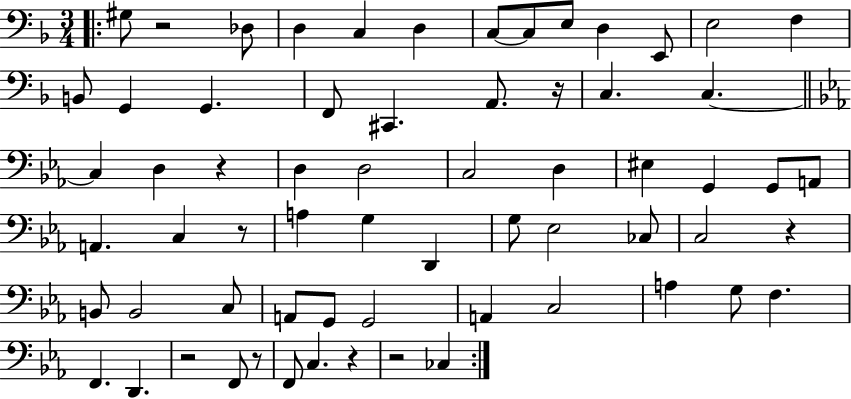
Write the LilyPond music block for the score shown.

{
  \clef bass
  \numericTimeSignature
  \time 3/4
  \key f \major
  \repeat volta 2 { \bar ".|:" gis8 r2 des8 | d4 c4 d4 | c8~ c8 e8 d4 e,8 | e2 f4 | \break b,8 g,4 g,4. | f,8 cis,4. a,8. r16 | c4. c4.~ | \bar "||" \break \key c \minor c4 d4 r4 | d4 d2 | c2 d4 | eis4 g,4 g,8 a,8 | \break a,4. c4 r8 | a4 g4 d,4 | g8 ees2 ces8 | c2 r4 | \break b,8 b,2 c8 | a,8 g,8 g,2 | a,4 c2 | a4 g8 f4. | \break f,4. d,4. | r2 f,8 r8 | f,8 c4. r4 | r2 ces4 | \break }
}